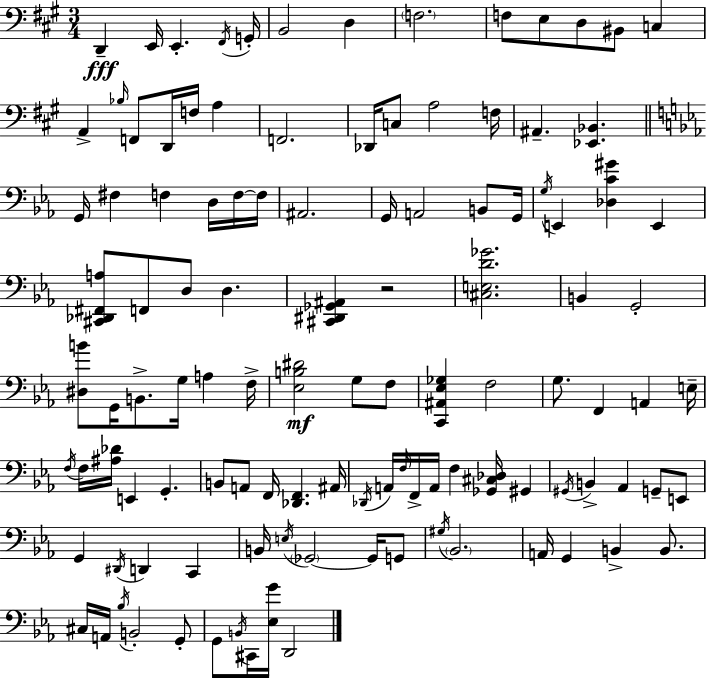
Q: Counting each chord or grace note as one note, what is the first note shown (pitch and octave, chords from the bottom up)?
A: D2